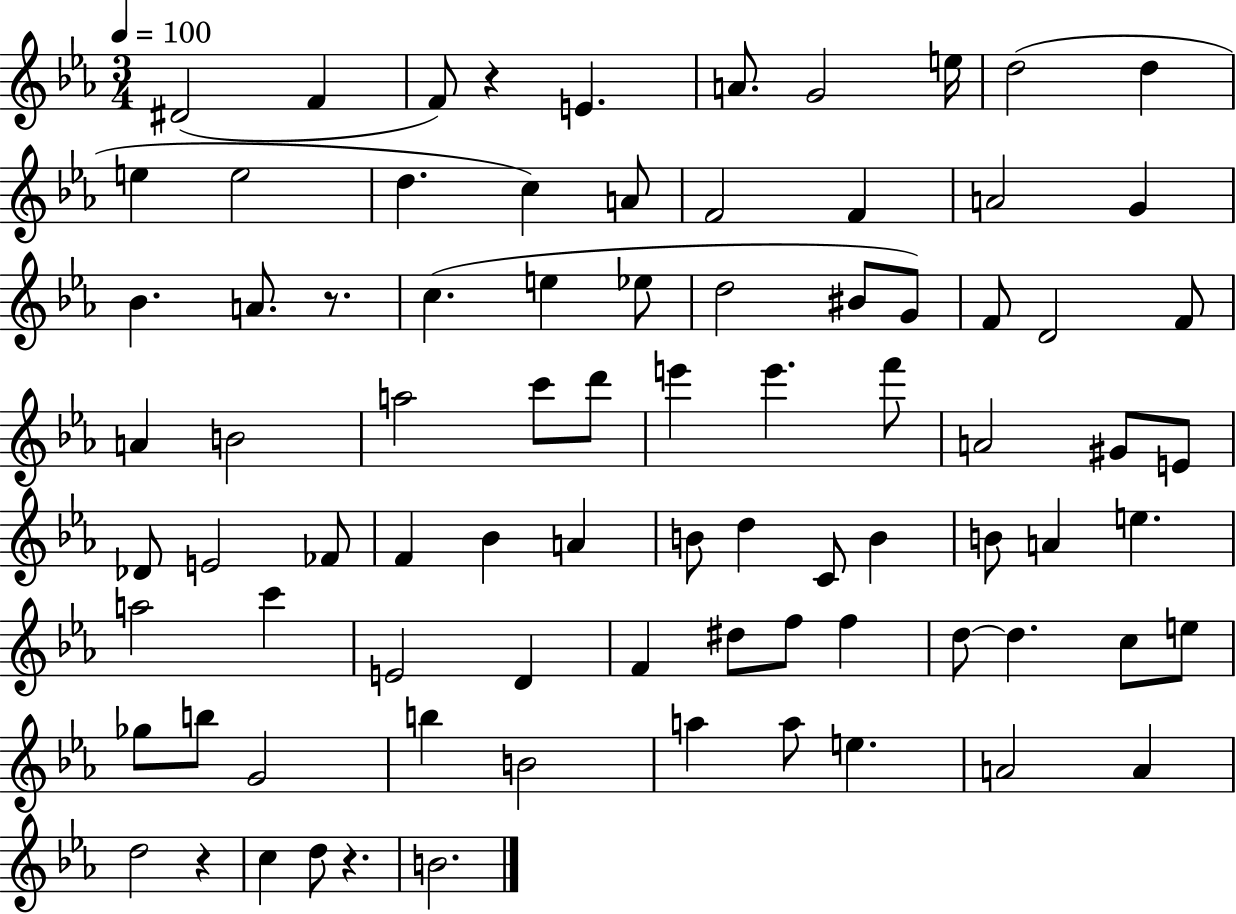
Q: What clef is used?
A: treble